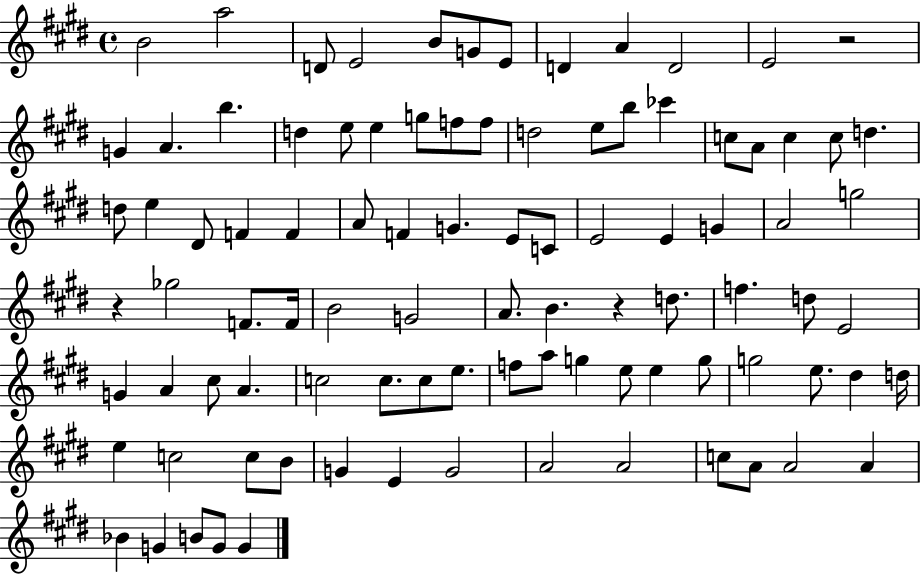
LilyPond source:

{
  \clef treble
  \time 4/4
  \defaultTimeSignature
  \key e \major
  b'2 a''2 | d'8 e'2 b'8 g'8 e'8 | d'4 a'4 d'2 | e'2 r2 | \break g'4 a'4. b''4. | d''4 e''8 e''4 g''8 f''8 f''8 | d''2 e''8 b''8 ces'''4 | c''8 a'8 c''4 c''8 d''4. | \break d''8 e''4 dis'8 f'4 f'4 | a'8 f'4 g'4. e'8 c'8 | e'2 e'4 g'4 | a'2 g''2 | \break r4 ges''2 f'8. f'16 | b'2 g'2 | a'8. b'4. r4 d''8. | f''4. d''8 e'2 | \break g'4 a'4 cis''8 a'4. | c''2 c''8. c''8 e''8. | f''8 a''8 g''4 e''8 e''4 g''8 | g''2 e''8. dis''4 d''16 | \break e''4 c''2 c''8 b'8 | g'4 e'4 g'2 | a'2 a'2 | c''8 a'8 a'2 a'4 | \break bes'4 g'4 b'8 g'8 g'4 | \bar "|."
}